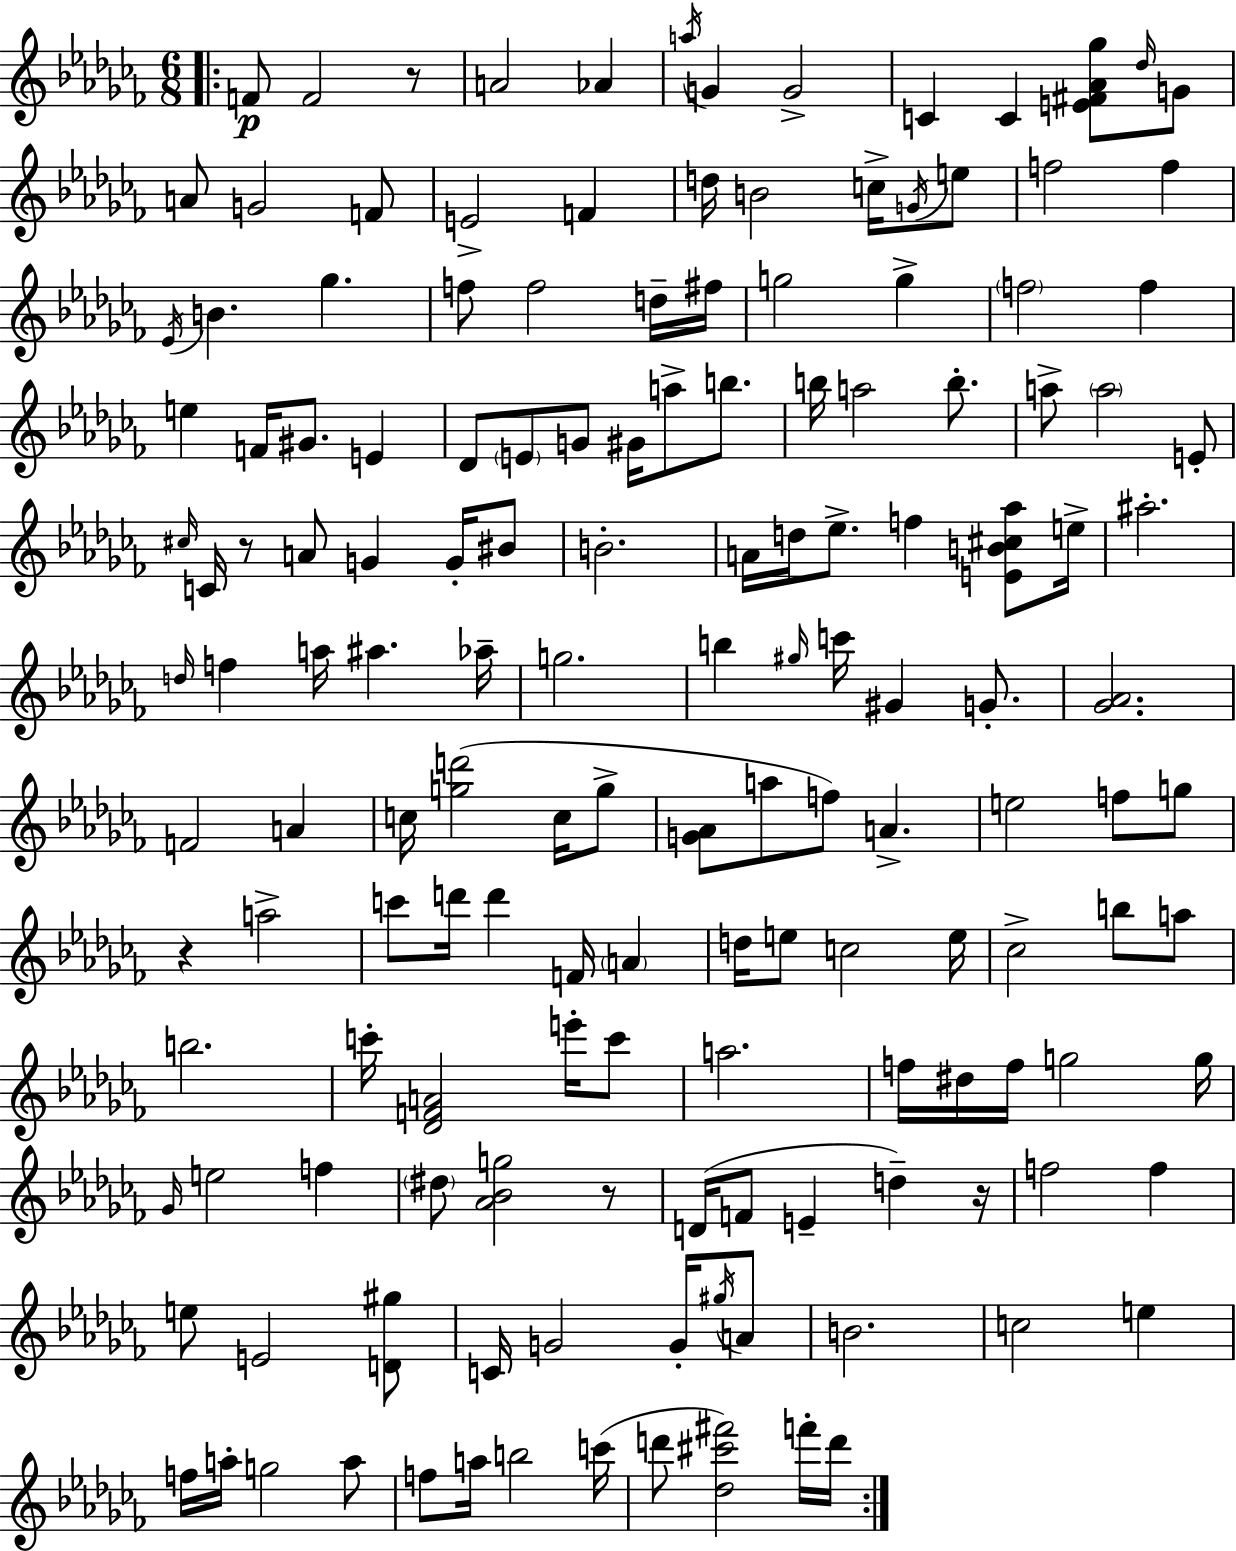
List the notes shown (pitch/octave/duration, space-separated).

F4/e F4/h R/e A4/h Ab4/q {A5/s} G4/q G4/h C4/q C4/q [E4,F#4,Ab4,Gb5]/e {Db5/s} G4/e A4/e G4/h F4/e E4/h F4/q D5/s B4/h C5/s {G4/s} E5/e F5/h F5/q {Eb4/s} B4/q. Gb5/q. F5/e F5/h D5/s F#5/s G5/h G5/q F5/h F5/q E5/q F4/s G#4/e. E4/q Db4/e E4/e G4/e G#4/s A5/e B5/e. B5/s A5/h B5/e. A5/e A5/h E4/e {C#5/s} C4/s R/e A4/e G4/q G4/s B#4/e B4/h. A4/s D5/s Eb5/e. F5/q [E4,B4,C#5,Ab5]/e E5/s A#5/h. {D5/s} F5/q A5/s A#5/q. Ab5/s G5/h. B5/q {G#5/s} C6/s G#4/q G4/e. [Gb4,Ab4]/h. F4/h A4/q C5/s [G5,D6]/h C5/s G5/e [G4,Ab4]/e A5/e F5/e A4/q. E5/h F5/e G5/e R/q A5/h C6/e D6/s D6/q F4/s A4/q D5/s E5/e C5/h E5/s Cb5/h B5/e A5/e B5/h. C6/s [Db4,F4,A4]/h E6/s C6/e A5/h. F5/s D#5/s F5/s G5/h G5/s {Gb4/s} E5/h F5/q D#5/e [Ab4,Bb4,G5]/h R/e D4/s F4/e E4/q D5/q R/s F5/h F5/q E5/e E4/h [D4,G#5]/e C4/s G4/h G4/s {G#5/s} A4/e B4/h. C5/h E5/q F5/s A5/s G5/h A5/e F5/e A5/s B5/h C6/s D6/e [Db5,C#6,F#6]/h F6/s D6/s